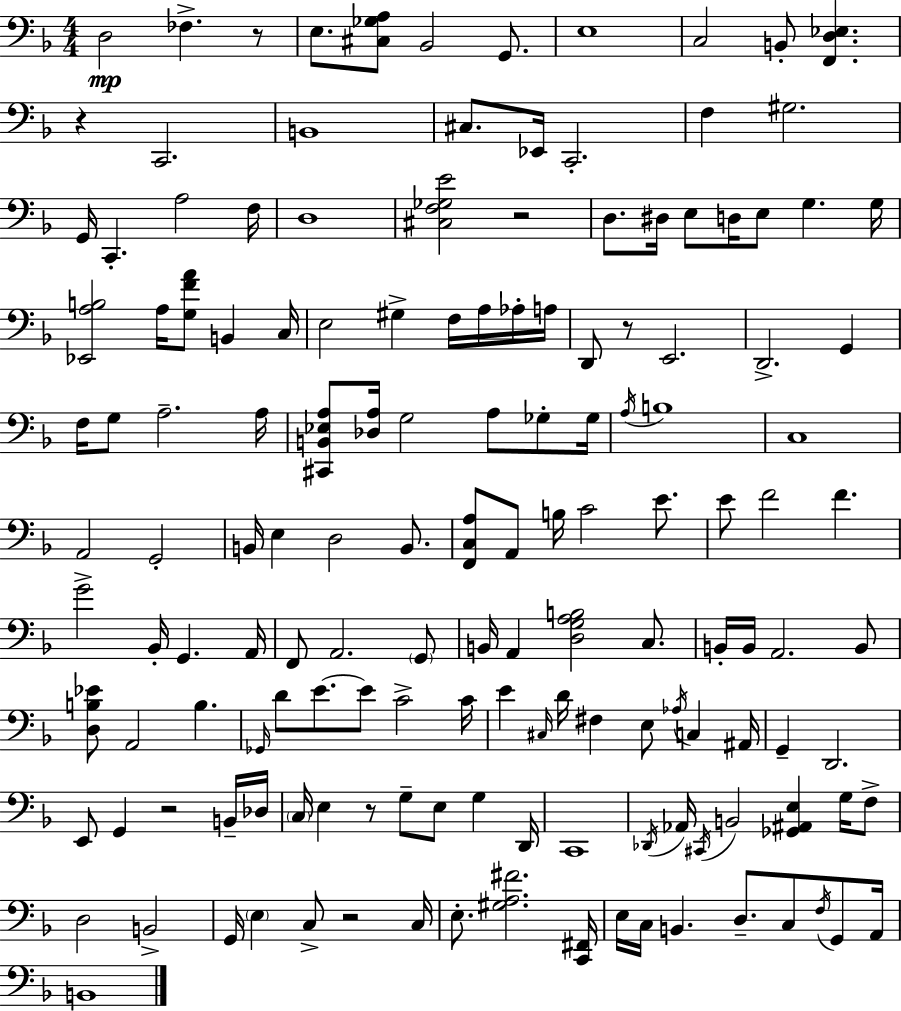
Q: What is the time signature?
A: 4/4